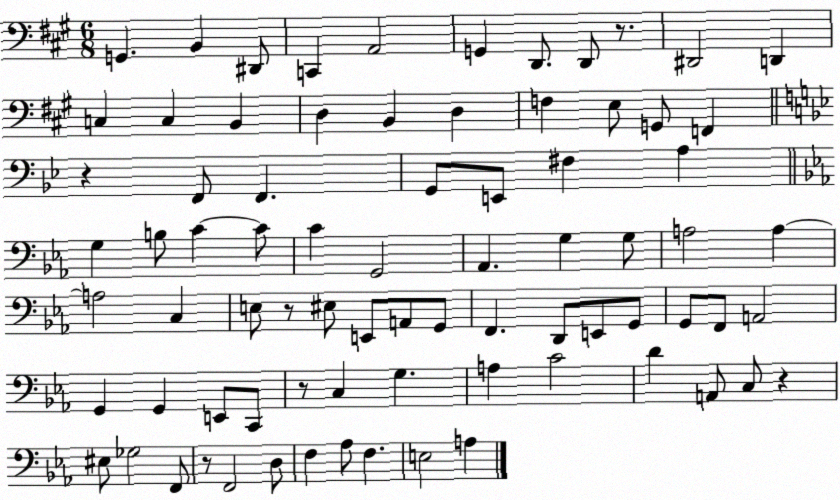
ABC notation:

X:1
T:
M:6/8
L:1/8
K:A clef=bass
=G,,3 B,,2 ^D,, | =C,,2 A,,4 | =G,,2 D,,3/2 D,, z3/2 | ^D,,4 =D,,2 |
=C,2 =C,2 B,,2 | D,2 B,,2 D,2 | =F,2 E, =G,, =F,,2 ||
K:Gm clef=bass
z2 F,, F,,3 | G,, =E,, ^F,2 A,2 ||
K:Eb clef=bass
G,2 =B, C2- C | C2 G,,4 | A,,3 G,2 G, | =A,4 =A,2- |
=A,4 C,2 | =E, z ^E, =E,, =A,, G,, | F,,3 D,, =E,, G,, | G,, F,, =A,,4 |
G,,2 G,,2 =E,, C,, | z C,2 G,3 | =A,2 C4 | D2 =A,, C, z2 |
^E, _G,4 F,, | z F,,4 D, | F,2 A, F,3 | =E,4 =A,2 |]